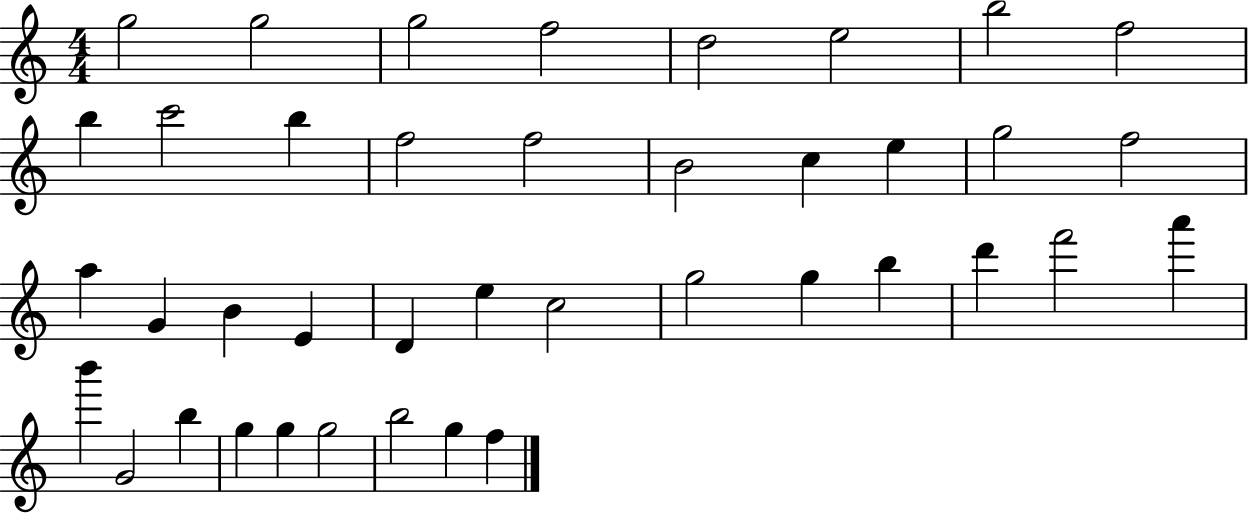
G5/h G5/h G5/h F5/h D5/h E5/h B5/h F5/h B5/q C6/h B5/q F5/h F5/h B4/h C5/q E5/q G5/h F5/h A5/q G4/q B4/q E4/q D4/q E5/q C5/h G5/h G5/q B5/q D6/q F6/h A6/q B6/q G4/h B5/q G5/q G5/q G5/h B5/h G5/q F5/q